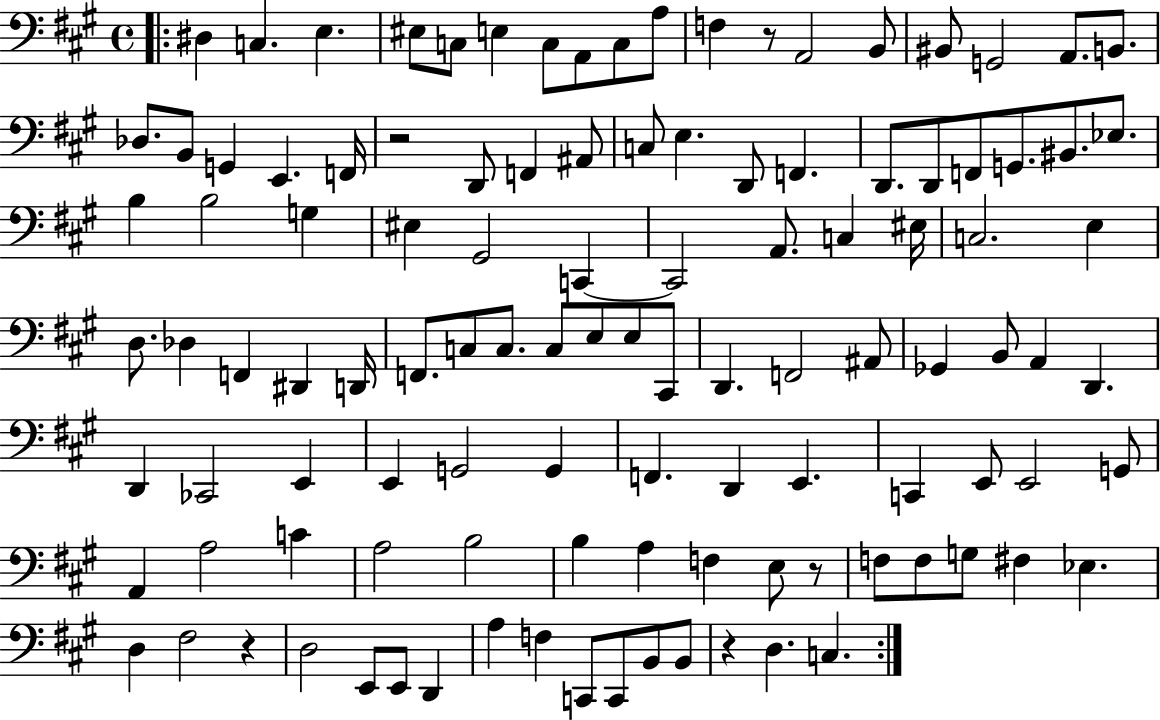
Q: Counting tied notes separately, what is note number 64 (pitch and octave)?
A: B2